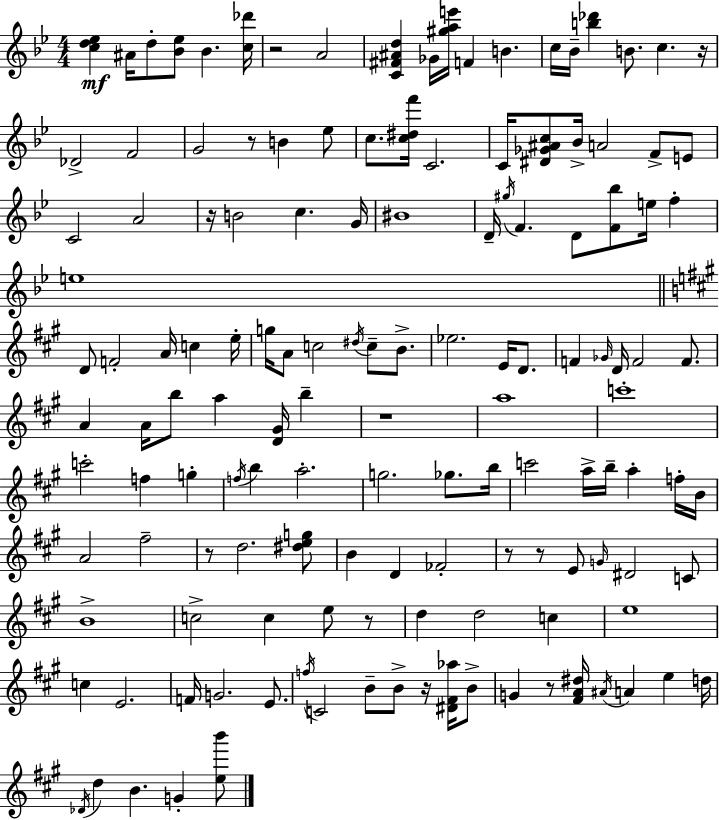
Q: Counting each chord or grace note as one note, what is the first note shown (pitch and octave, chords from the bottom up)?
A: [C5,D5,Eb5]